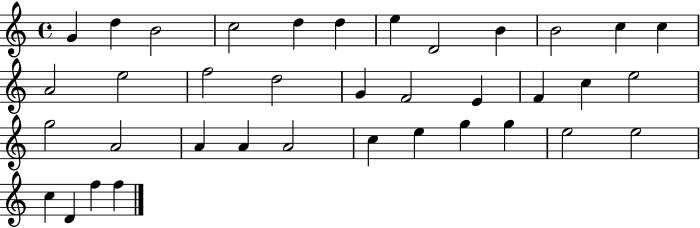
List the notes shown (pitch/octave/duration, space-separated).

G4/q D5/q B4/h C5/h D5/q D5/q E5/q D4/h B4/q B4/h C5/q C5/q A4/h E5/h F5/h D5/h G4/q F4/h E4/q F4/q C5/q E5/h G5/h A4/h A4/q A4/q A4/h C5/q E5/q G5/q G5/q E5/h E5/h C5/q D4/q F5/q F5/q